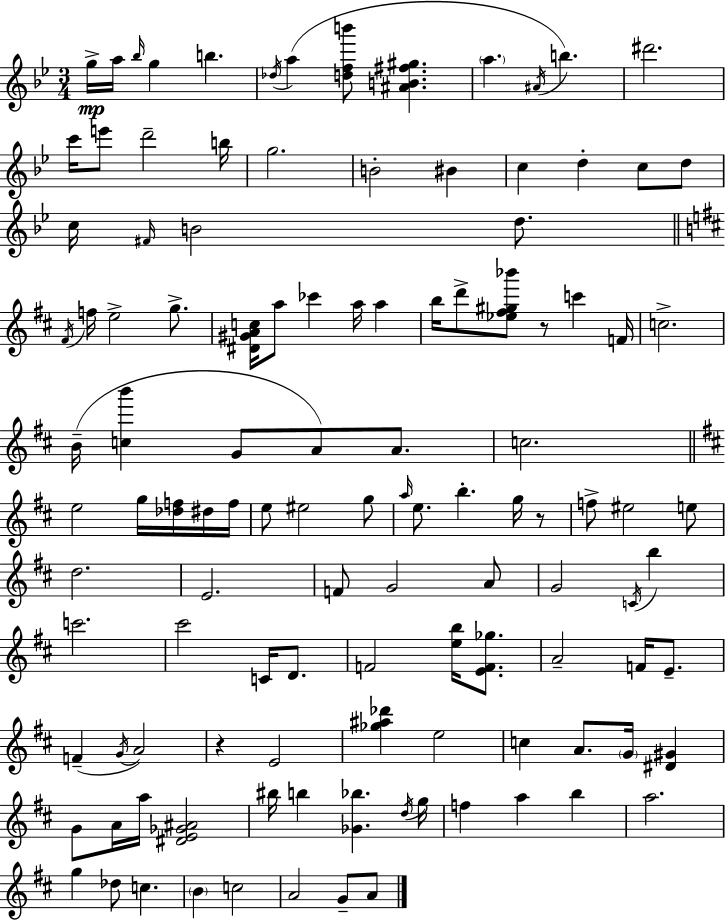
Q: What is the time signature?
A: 3/4